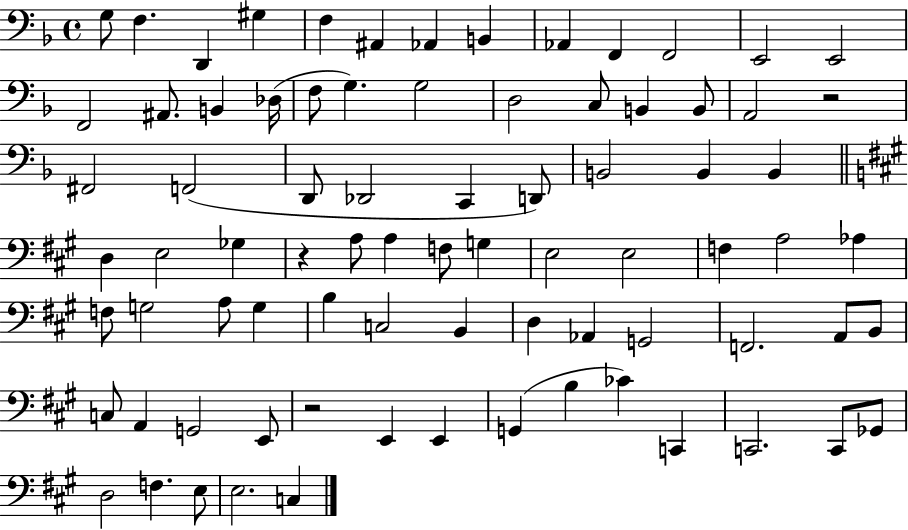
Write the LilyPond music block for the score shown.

{
  \clef bass
  \time 4/4
  \defaultTimeSignature
  \key f \major
  g8 f4. d,4 gis4 | f4 ais,4 aes,4 b,4 | aes,4 f,4 f,2 | e,2 e,2 | \break f,2 ais,8. b,4 des16( | f8 g4.) g2 | d2 c8 b,4 b,8 | a,2 r2 | \break fis,2 f,2( | d,8 des,2 c,4 d,8) | b,2 b,4 b,4 | \bar "||" \break \key a \major d4 e2 ges4 | r4 a8 a4 f8 g4 | e2 e2 | f4 a2 aes4 | \break f8 g2 a8 g4 | b4 c2 b,4 | d4 aes,4 g,2 | f,2. a,8 b,8 | \break c8 a,4 g,2 e,8 | r2 e,4 e,4 | g,4( b4 ces'4) c,4 | c,2. c,8 ges,8 | \break d2 f4. e8 | e2. c4 | \bar "|."
}